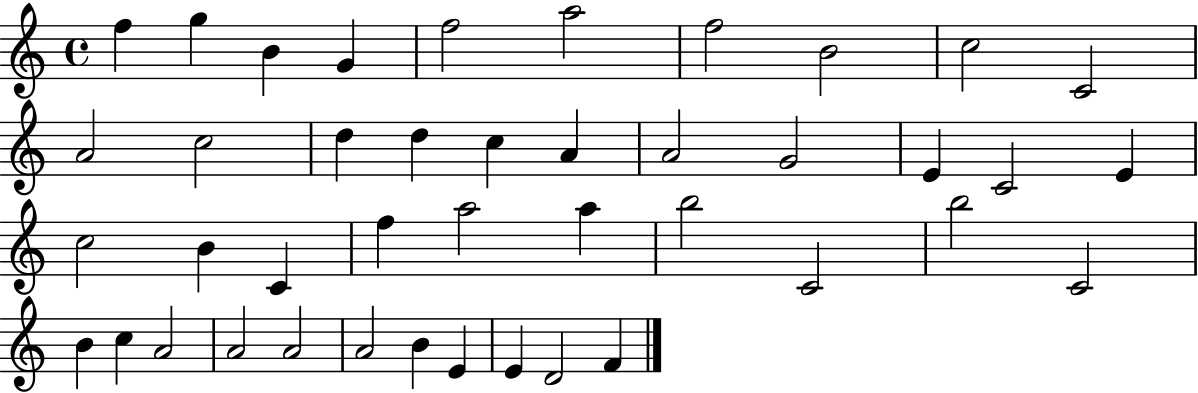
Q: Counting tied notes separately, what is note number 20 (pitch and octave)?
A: C4